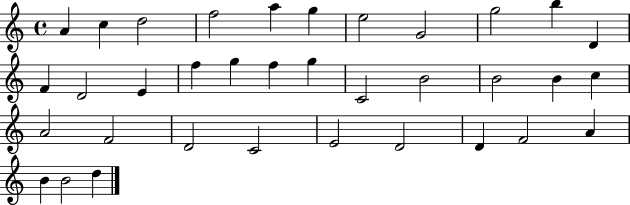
{
  \clef treble
  \time 4/4
  \defaultTimeSignature
  \key c \major
  a'4 c''4 d''2 | f''2 a''4 g''4 | e''2 g'2 | g''2 b''4 d'4 | \break f'4 d'2 e'4 | f''4 g''4 f''4 g''4 | c'2 b'2 | b'2 b'4 c''4 | \break a'2 f'2 | d'2 c'2 | e'2 d'2 | d'4 f'2 a'4 | \break b'4 b'2 d''4 | \bar "|."
}